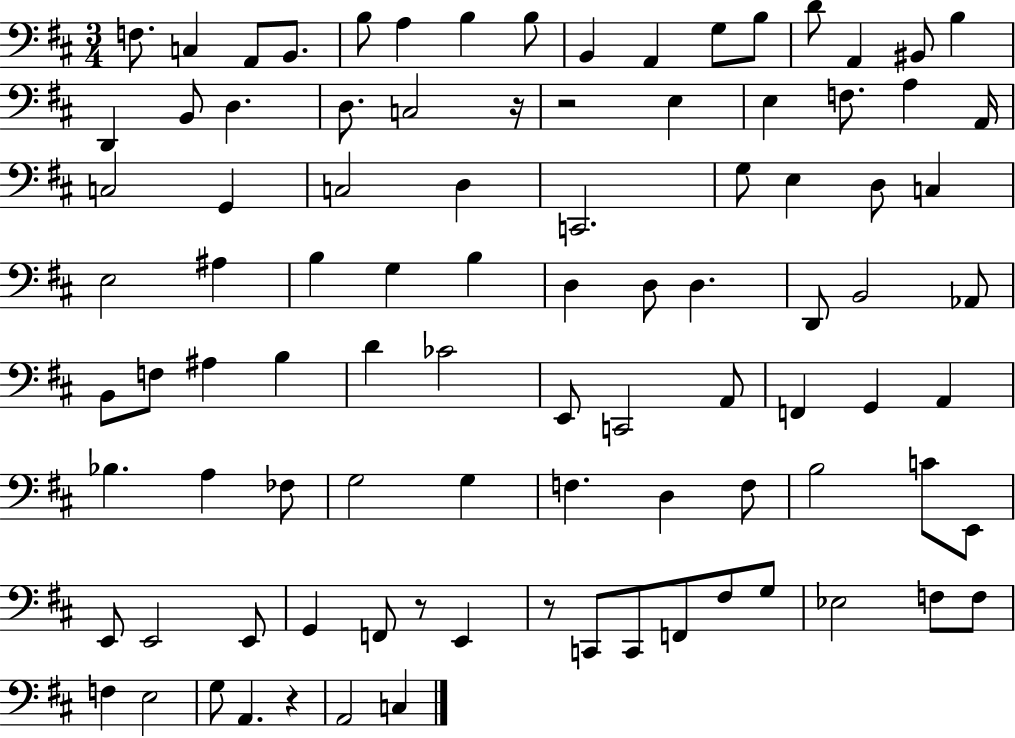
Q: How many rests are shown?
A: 5